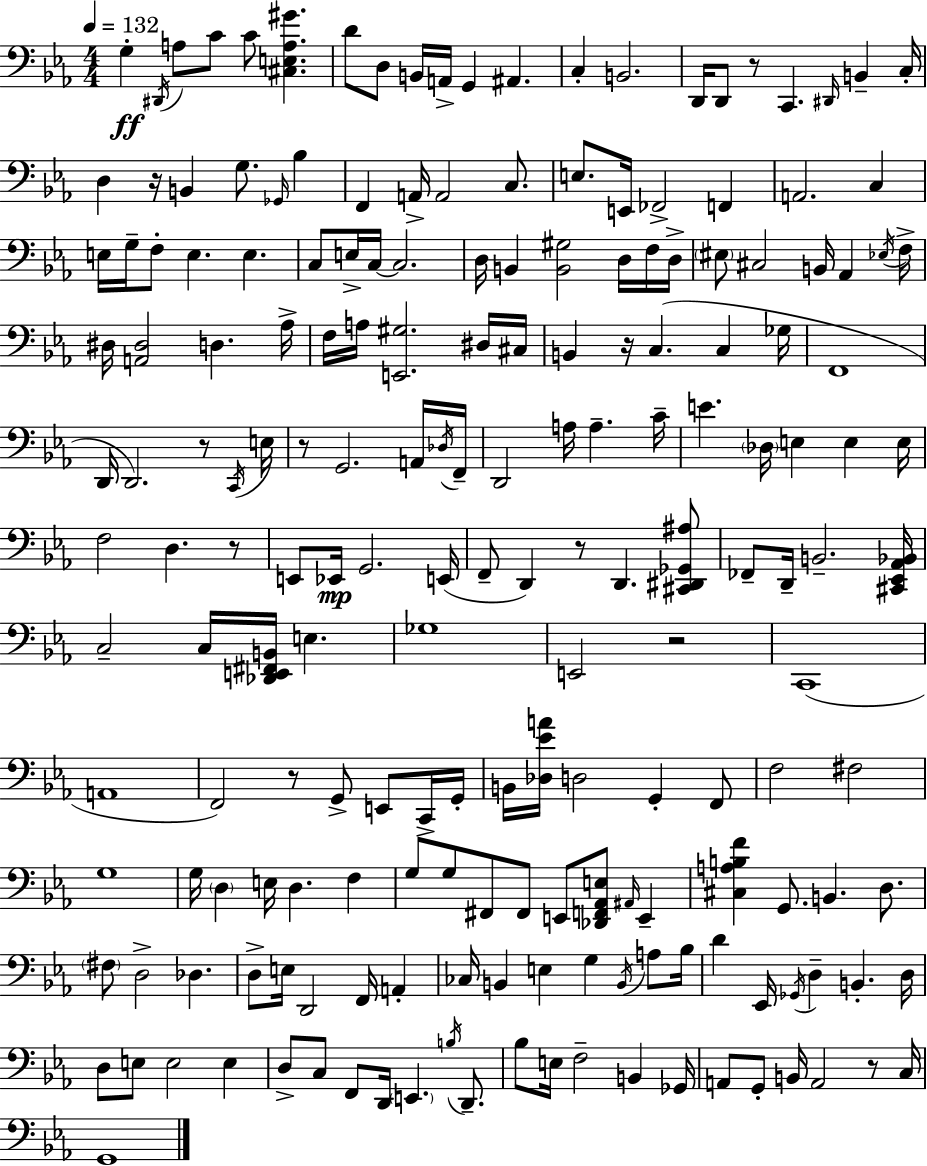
X:1
T:
M:4/4
L:1/8
Q:1/4=132
K:Cm clef=bass
!ff!.G,2 {/^D,,/2} =A, C C [^C,=E,=A,^G]3 | D D, =B,,/2 !accent!=A,,/2 G,,2 ^A,,3 | .C,2 =B,,6 | D,,/2 D,, z C,,3 {^D,,/2} !tenuto!=B,,2 .C,/2 |
D,2 z/2 =B,,2 G,3/2 {_G,,/2} _B,2 | F,,2 !accent!=A,,/2 =A,,4 C,3/2 | =E,3/2 =E,,/2 !accent!_F,,4 =F,,2 | =A,,6 C,2 |
=E,/2 !tenuto!G,/2 .F, =E,3 =E,3 | C, !accent!=E,/2 C,/2- C,6 | D,/2 =B,,2 [=B,,^G,]4 D,/2 F,/2 !accent!D,/2 | ^E, ^C,4 =B,,/2 A,,2 {/_E,/2} !accent!F,/2 |
^D,/2 [=A,,^D,]4 =D,3 !accent!_A,/2 | F,/2 =A,/2 [=E,,^G,]6 ^D,/2 ^C,/2 | =B,,2 z/2 (C,3 C,2 _G,/2 | F,,8 |
D,,/2 D,,6) z {/C,,/2} =E,/2 | z G,,6 =A,,/2 {/_D,/2} !tenuto!F,,/2 | D,,4 =A,/2 !tenuto!=A,3 !tenuto!C/2 | =E3 _D,/2 =E,2 =E,2 =E,/2 |
F,4 D,3 z | =E,, !mp!_E,,/2 G,,6 (=E,,/2 | !tenuto!F,, D,,2) z D,,3 [^C,,^D,,_G,,^A,] | !tenuto!_F,, !tenuto!D,,/2 !tenuto!=B,,6 [^C,,E,,A,,_B,,]/2 |
!tenuto!C,4 C,/2 [_D,,=E,,^F,,=B,,]/2 =E,3 | _G,8 | =E,,4 z4 | (C,,8 |
=A,,8 | F,,4) z !accent!G,, =E,, !accent!C,,/2 .G,,/2 | =B,,/2 [_D,E=A]/2 =D,4 .G,,2 F,, | F,4 ^F,4 |
G,8 | G,/2 D,2 =E,/2 D,3 F,2 | G, G, ^F,, ^F,, =E,, [_D,,=F,,A,,=E,] {^A,,/2} !tenuto!=E,,2 | [^C,=A,=B,F]2 G,,3/2 =B,,3 D,3/2 |
^F, !accent!D,4 _D,3 | !accent!D, =E,/2 D,,4 F,,/2 .=A,,2 | _C,/2 =B,,2 =E,2 G,2 {/=B,,/2} =A, _B,/2 | D2 E,,/2 {/_G,,/2} !tenuto!D,2 .=B,,3 D,/2 |
D, =E, =E,4 =E,2 | !accent!D, C, F,, D,,/2 =E,,3 {/=B,/2} !tenuto!D,,3/2 | B, =E,/2 !tenuto!F,4 =B,,2 _G,,/2 | =A,, .G,, =B,,/2 =A,,4 z C,/2 |
G,,8 |]